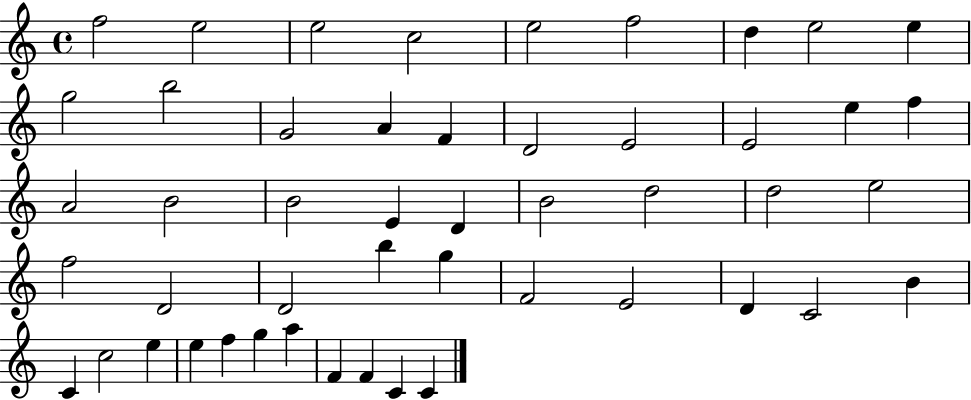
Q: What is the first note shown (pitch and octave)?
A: F5